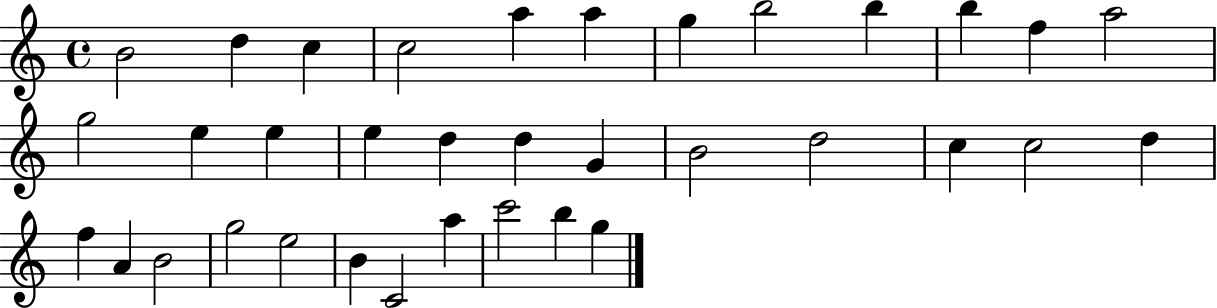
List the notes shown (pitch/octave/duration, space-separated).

B4/h D5/q C5/q C5/h A5/q A5/q G5/q B5/h B5/q B5/q F5/q A5/h G5/h E5/q E5/q E5/q D5/q D5/q G4/q B4/h D5/h C5/q C5/h D5/q F5/q A4/q B4/h G5/h E5/h B4/q C4/h A5/q C6/h B5/q G5/q